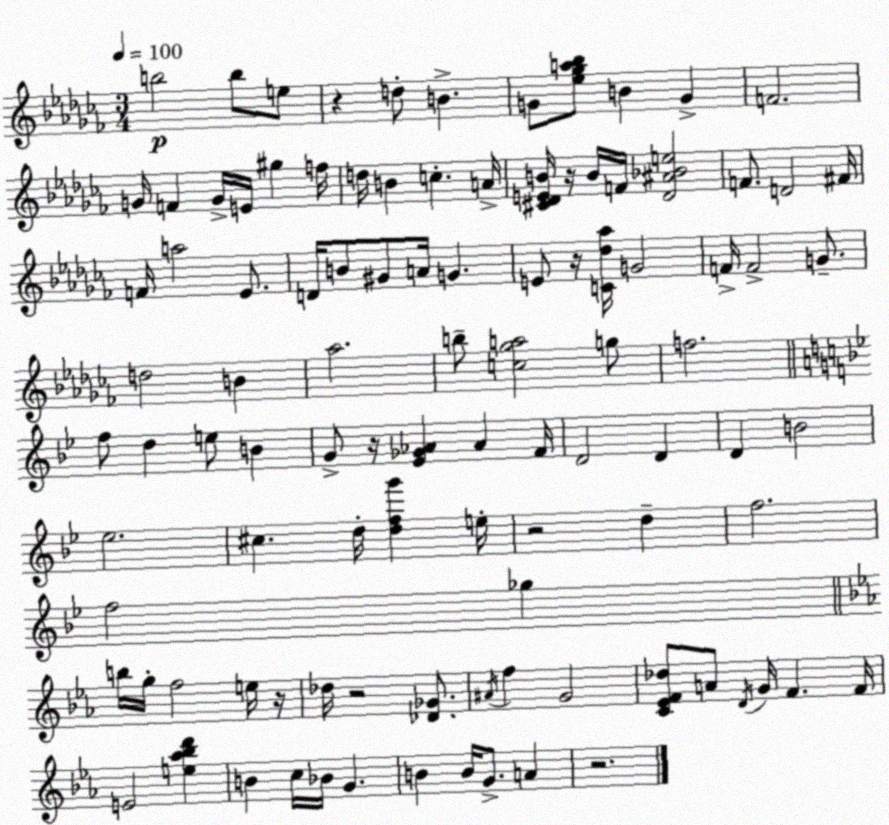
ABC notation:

X:1
T:
M:3/4
L:1/8
Q:1/4=100
K:Abm
!p!=b4 =b =e | z2 .=d !accent!=B3 | =G [e_g=ab] =B2 !accent!=G2 | =F6 |
=G/2 =F2 !accent!=G/2 =E/2 ^g2 =f/2 | =d/2 =B2 .=c3 !accent!=A/2 | [^CD=E=B]/2 z/2 =B/2 =F/2 [D^A_B=e]4 | =F3/2 =D4 ^F/2 |
=F/2 =a4 E3/2 | =D/2 =B ^G =A/2 =G3 | =E z/2 [=Cda]/2 =G4 | !accent!=F/2 !accent!=F4 !tenuto!=G3/2 |
=d4 =B2 | a6 | !tenuto!=b [=cg=a]4 =g | =f6 ||
K:Bb
f d2 =e =B2 | !accent!G z/2 [E_G_A]2 _A2 F/2 | D4 D2 | D2 =B4 |
e6 | ^c3 .d/2 [dfg']2 .=e/2 | z4 !tenuto!d2 | f6 |
f4 _g2 ||
K:Eb
=b/2 .g/2 f4 =e/2 z/2 | _d/2 z4 [_D_G]3/2 | {/^A/2} f2 G4 | [CEF_d] =A {/=D/2} G/2 F3 F/2 |
=E4 [=eabd']2 | =B2 c/2 _B/2 G3 | =B2 =B/2 !accent!G3/2 =A2 | z6 |]